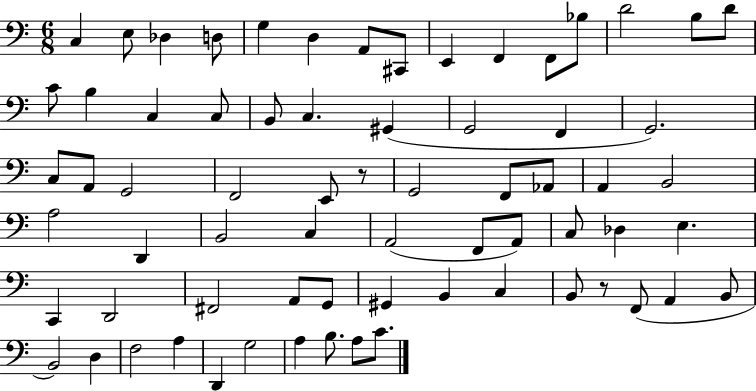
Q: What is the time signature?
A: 6/8